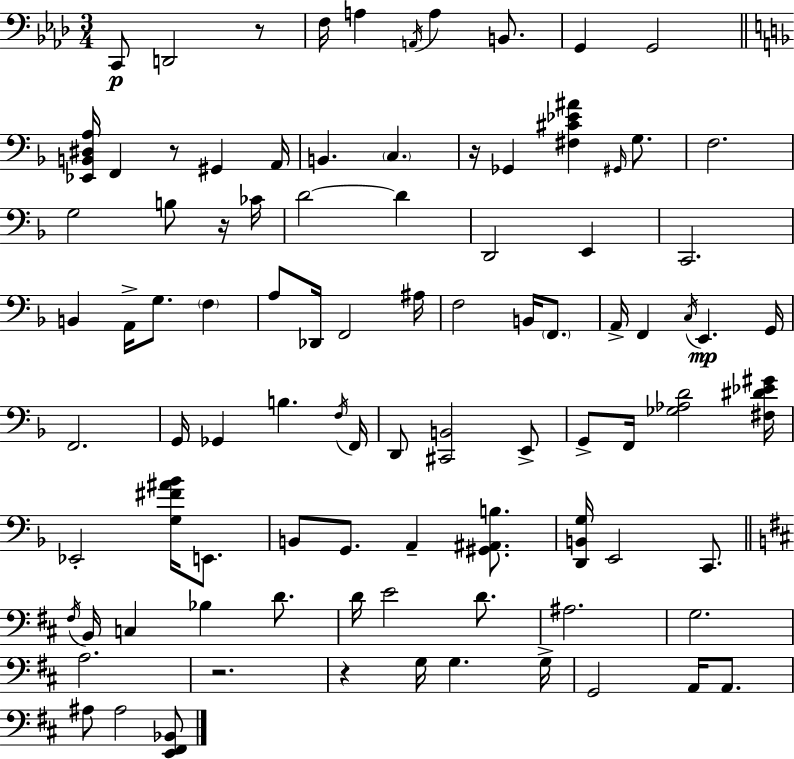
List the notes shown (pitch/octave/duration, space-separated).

C2/e D2/h R/e F3/s A3/q {A2/s} A3/q B2/e. G2/q G2/h [Eb2,B2,D#3,A3]/s F2/q R/e G#2/q A2/s B2/q. C3/q. R/s Gb2/q [F#3,C#4,Eb4,A#4]/q {G#2/s} G3/e. F3/h. G3/h B3/e R/s Cb4/s D4/h D4/q D2/h E2/q C2/h. B2/q A2/s G3/e. F3/q A3/e Db2/s F2/h A#3/s F3/h B2/s F2/e. A2/s F2/q {C3/s} E2/q. G2/s F2/h. G2/s Gb2/q B3/q. {F3/s} F2/s D2/e [C#2,B2]/h E2/e G2/e F2/s [Gb3,Ab3,D4]/h [F#3,D#4,Eb4,G#4]/s Eb2/h [G3,F#4,A#4,Bb4]/s E2/e. B2/e G2/e. A2/q [G#2,A#2,B3]/e. [D2,B2,G3]/s E2/h C2/e. {F#3/s} B2/s C3/q Bb3/q D4/e. D4/s E4/h D4/e. A#3/h. G3/h. A3/h. R/h. R/q G3/s G3/q. G3/s G2/h A2/s A2/e. A#3/e A#3/h [E2,F#2,Bb2]/e